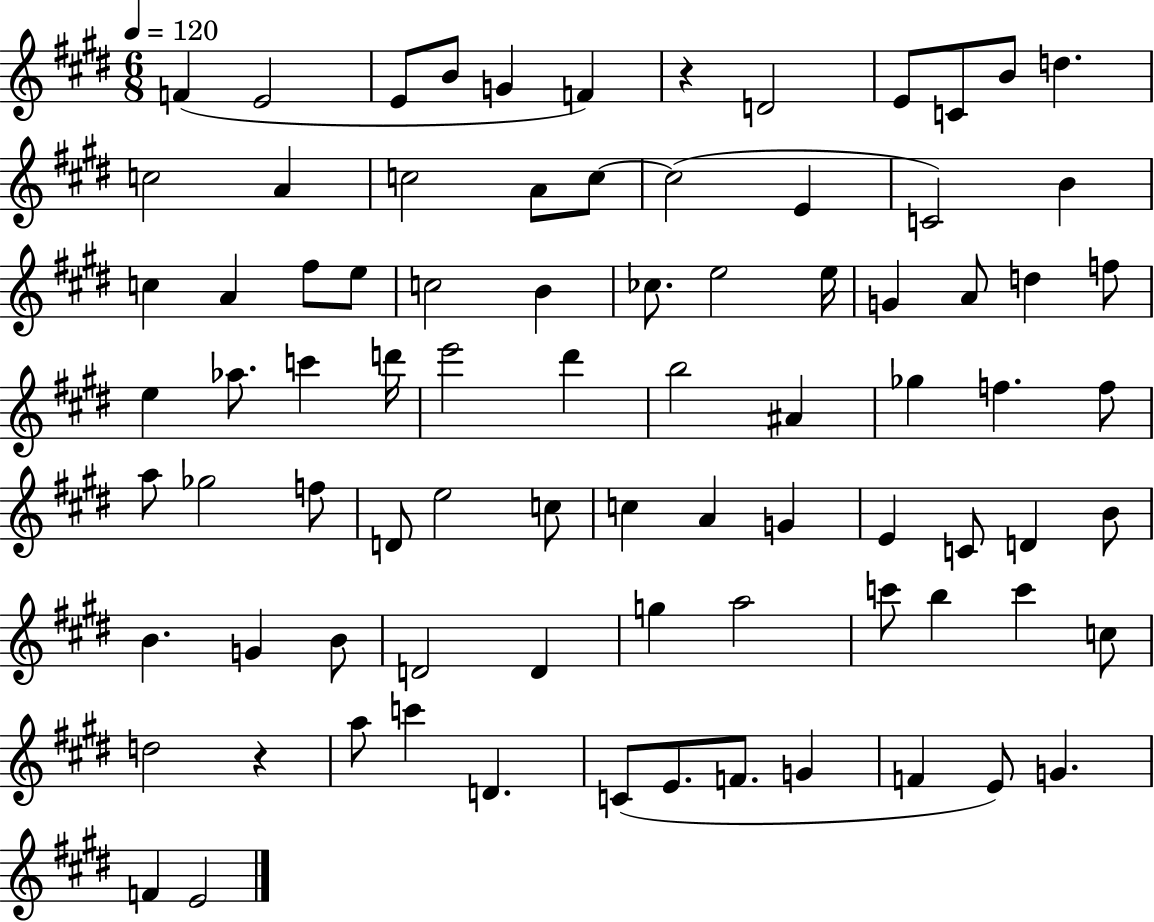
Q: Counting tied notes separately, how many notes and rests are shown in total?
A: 83